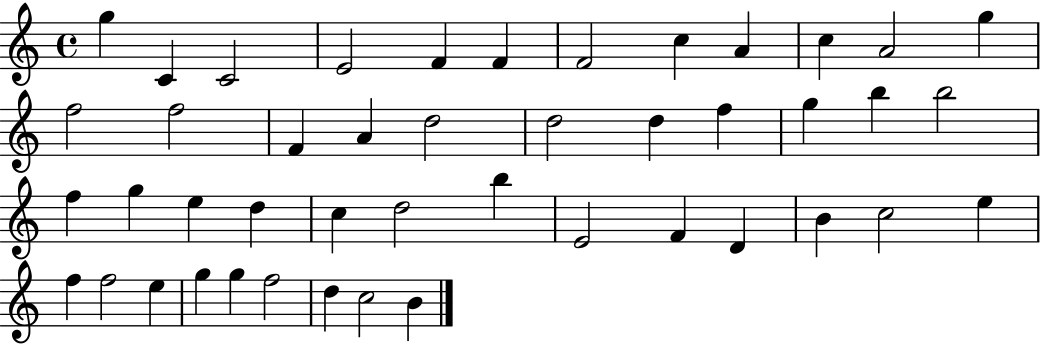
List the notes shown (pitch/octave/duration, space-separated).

G5/q C4/q C4/h E4/h F4/q F4/q F4/h C5/q A4/q C5/q A4/h G5/q F5/h F5/h F4/q A4/q D5/h D5/h D5/q F5/q G5/q B5/q B5/h F5/q G5/q E5/q D5/q C5/q D5/h B5/q E4/h F4/q D4/q B4/q C5/h E5/q F5/q F5/h E5/q G5/q G5/q F5/h D5/q C5/h B4/q